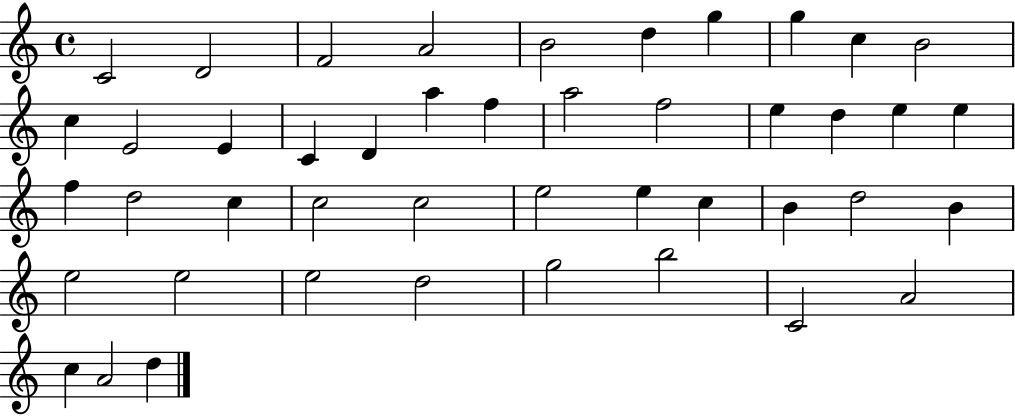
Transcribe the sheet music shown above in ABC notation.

X:1
T:
M:C
L:1/8
K:C
C4 D4 | F4 A4 | B4 d2 g2 | g2 c2 B4 |
c2 E4 E2 | C2 D2 a2 f2 | a4 f4 | e2 d2 e2 e2 |
f2 d4 c2 | c4 c4 | e4 e2 c2 | B2 d4 B2 |
e4 e4 | e4 d4 | g4 b4 | C4 A4 |
c2 A4 d2 |]